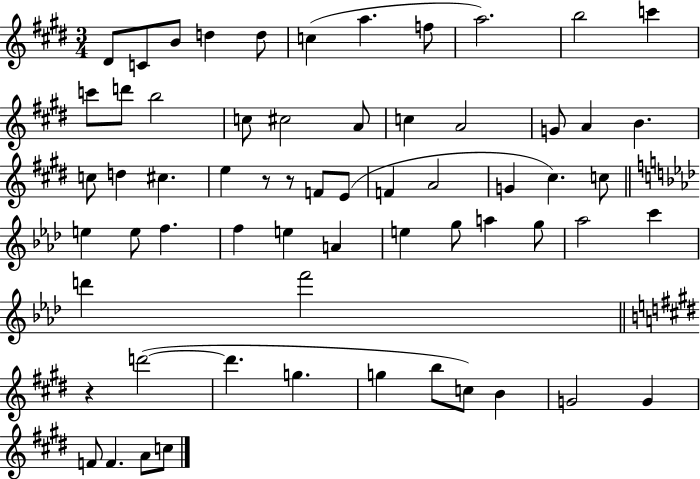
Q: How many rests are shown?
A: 3